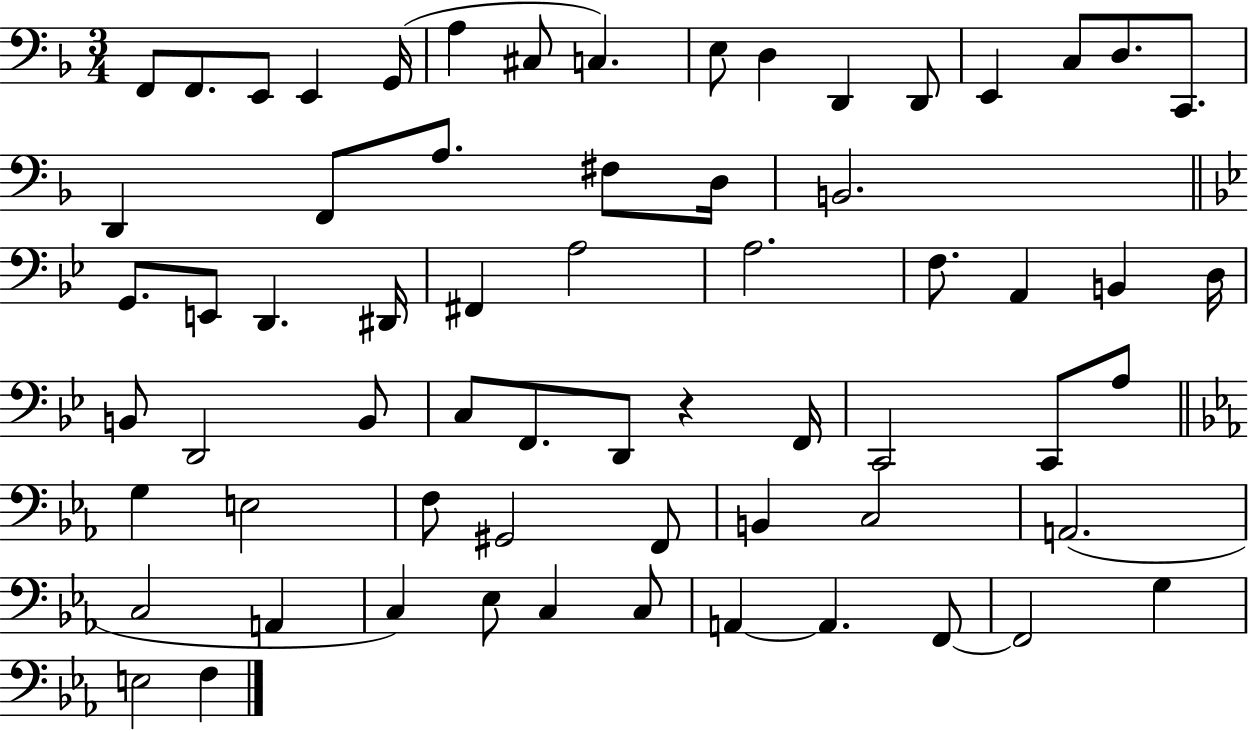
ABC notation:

X:1
T:
M:3/4
L:1/8
K:F clef=bass
F,, F,,3/2 E,, E,,2 (G,,/2 | A,2 ^C, =C,3) | E, D,2 D,,2 D,, | E,,2 C, D,3/2 C,,3/2 |
D,,2 F,, A,3/2 ^F, D,/2 | =B,,6 ||
K:Bb clef=bass
G,,3/2 =E,, D,,3 ^D,,/2 | ^F,,2 A,4 | A,6 | F,3/2 A,,2 =B,,2 D,/2 |
=B,, D,,4 =B,, | C, F,,3/2 D,, z2 F,,/2 | C,,4 C,, A, ||
K:Cm clef=bass
G,2 =E,4 | F, ^G,,4 F,, | =B,,2 C,4 | (=A,,6 |
C,4 =A,,2 | C,2) E, C,2 C, | =A,,2- =A,,3 F,,- | F,,4 G,2 |
=E,4 F,2 |]